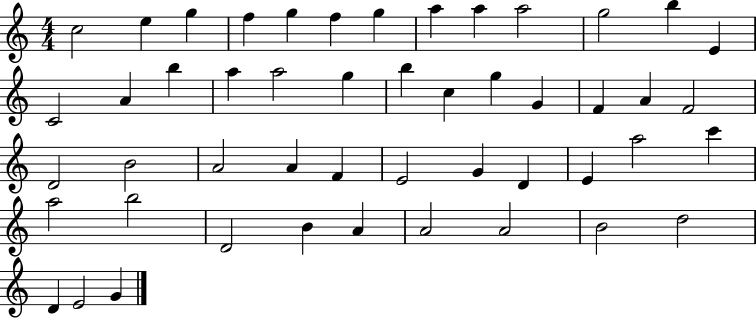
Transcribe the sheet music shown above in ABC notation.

X:1
T:
M:4/4
L:1/8
K:C
c4 e2 g2 | f2 g2 f2 g2 | a2 a2 a4 | g4 b2 E2 |
C4 A2 b2 | a2 a4 g2 | b2 c2 g2 G2 | F2 A2 F4 |
D4 B4 | A4 A2 F2 | E4 G2 D2 | E2 a4 c'2 |
a4 b4 | D4 B2 A2 | A4 A4 | B4 d4 |
D2 E4 G2 |]